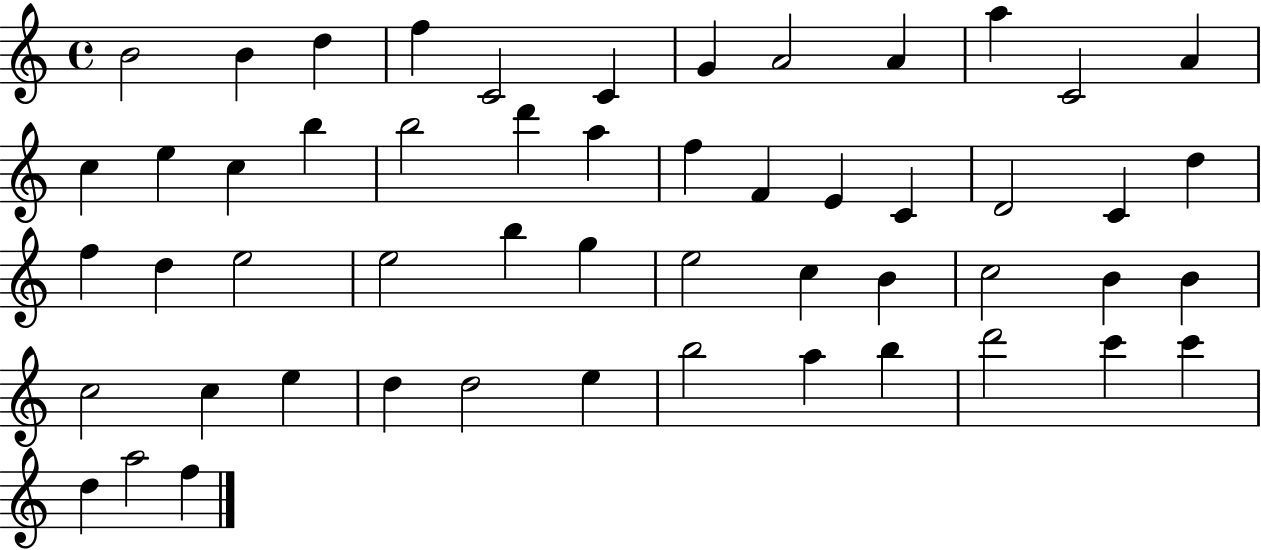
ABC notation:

X:1
T:
M:C
L:1/8
K:C
B4 B2 d2 | f2 C4 C2 | G2 A4 A2 | a2 C4 A2 |
c2 e2 c2 b2 | b4 d'2 a2 | f2 F2 E2 C2 | D4 C2 d2 |
f2 d2 e4 | e4 b2 g2 | e4 c2 B2 | c4 B2 B2 |
c4 c2 e2 | d2 d4 e2 | b4 a2 b2 | d'4 c'2 c'2 |
d2 a4 f2 |]